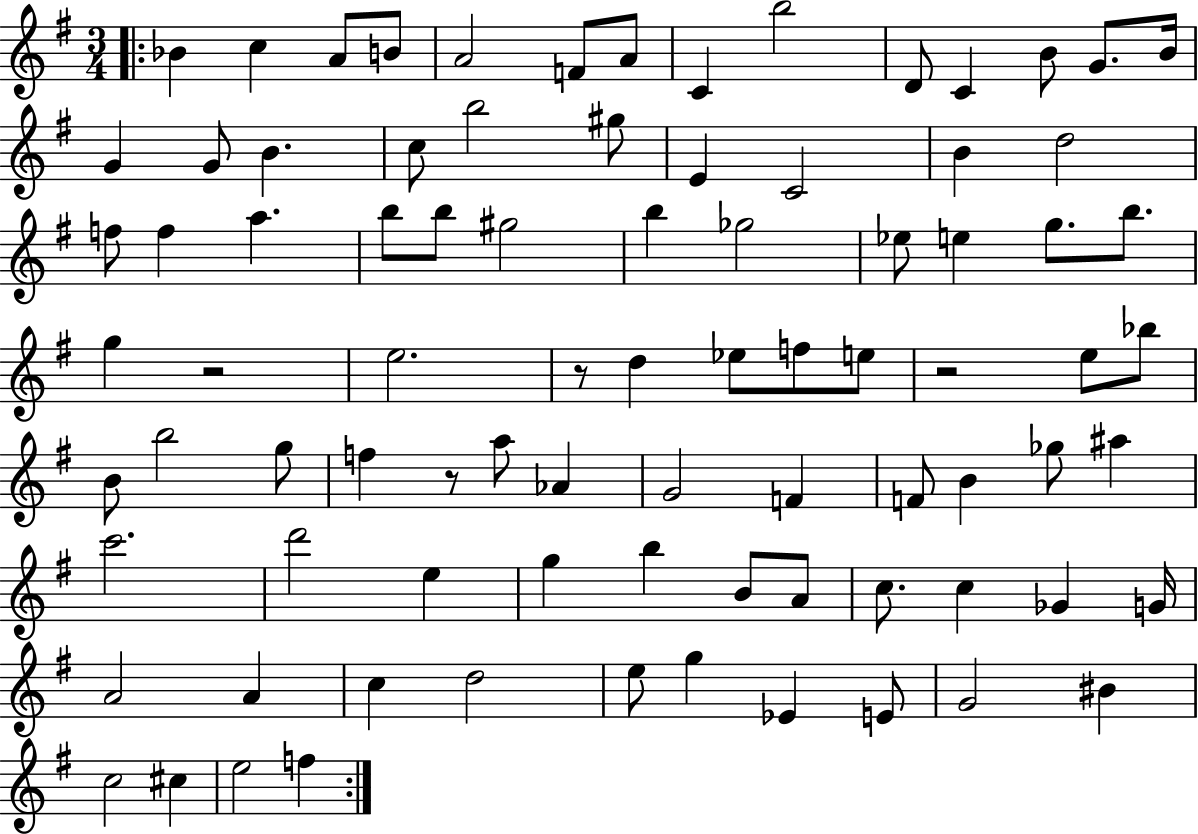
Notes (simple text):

Bb4/q C5/q A4/e B4/e A4/h F4/e A4/e C4/q B5/h D4/e C4/q B4/e G4/e. B4/s G4/q G4/e B4/q. C5/e B5/h G#5/e E4/q C4/h B4/q D5/h F5/e F5/q A5/q. B5/e B5/e G#5/h B5/q Gb5/h Eb5/e E5/q G5/e. B5/e. G5/q R/h E5/h. R/e D5/q Eb5/e F5/e E5/e R/h E5/e Bb5/e B4/e B5/h G5/e F5/q R/e A5/e Ab4/q G4/h F4/q F4/e B4/q Gb5/e A#5/q C6/h. D6/h E5/q G5/q B5/q B4/e A4/e C5/e. C5/q Gb4/q G4/s A4/h A4/q C5/q D5/h E5/e G5/q Eb4/q E4/e G4/h B#4/q C5/h C#5/q E5/h F5/q